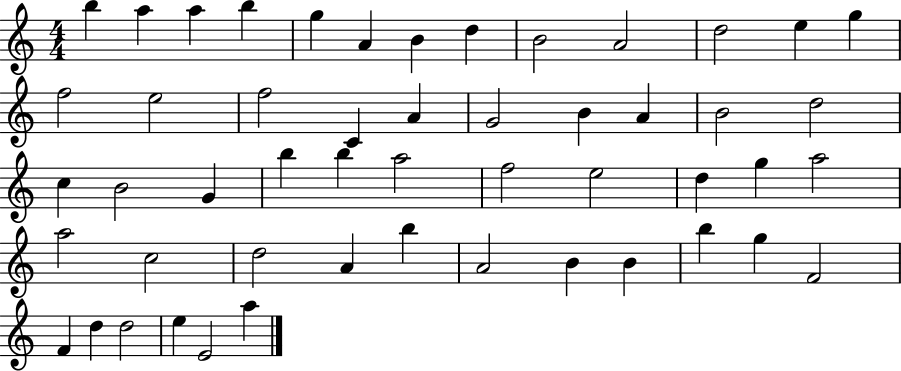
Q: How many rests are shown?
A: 0